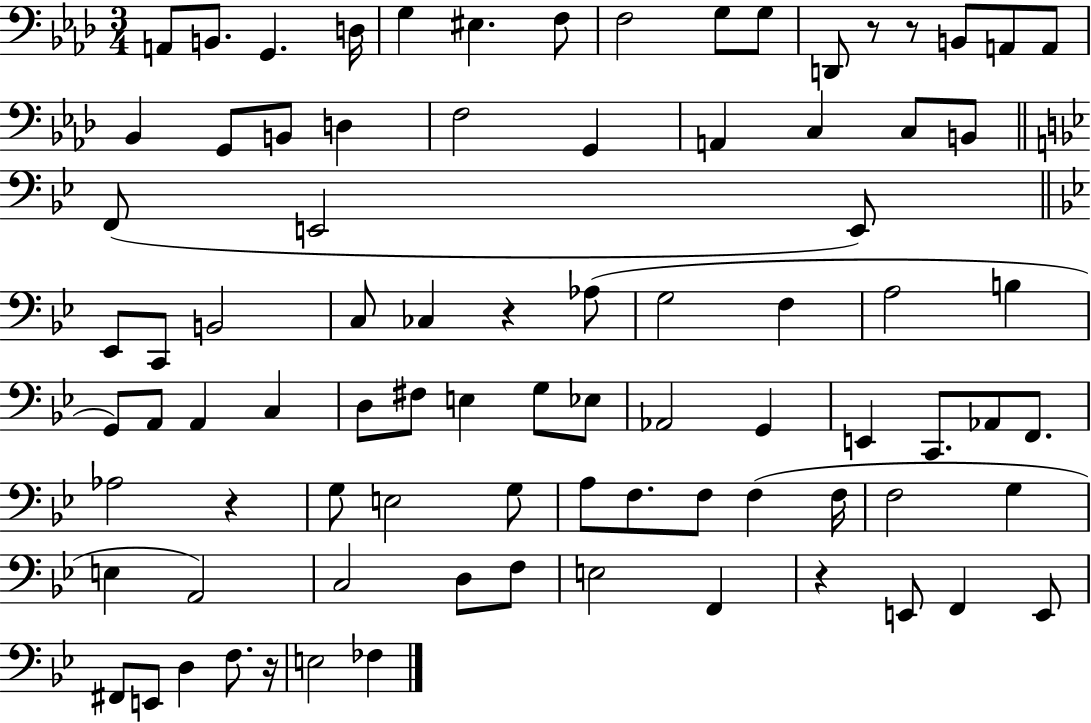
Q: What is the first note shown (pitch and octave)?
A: A2